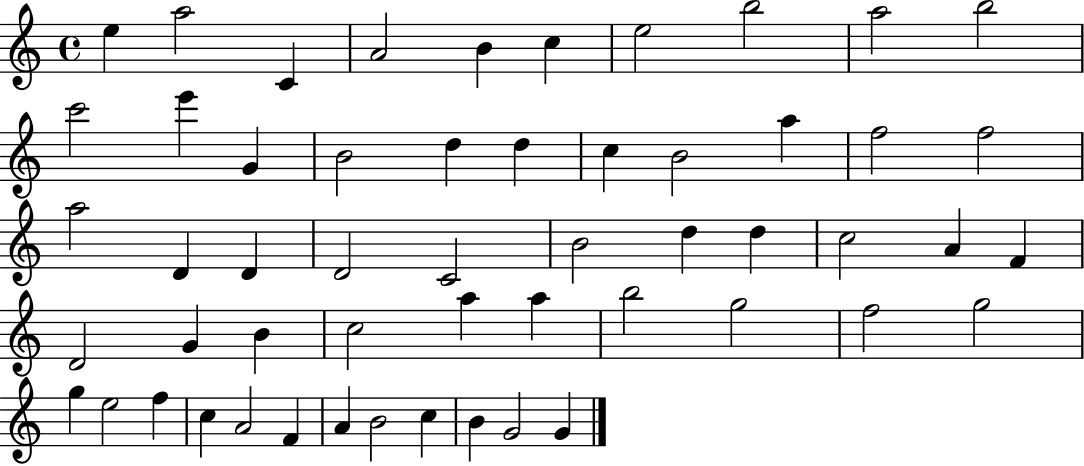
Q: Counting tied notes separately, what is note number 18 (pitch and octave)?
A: B4